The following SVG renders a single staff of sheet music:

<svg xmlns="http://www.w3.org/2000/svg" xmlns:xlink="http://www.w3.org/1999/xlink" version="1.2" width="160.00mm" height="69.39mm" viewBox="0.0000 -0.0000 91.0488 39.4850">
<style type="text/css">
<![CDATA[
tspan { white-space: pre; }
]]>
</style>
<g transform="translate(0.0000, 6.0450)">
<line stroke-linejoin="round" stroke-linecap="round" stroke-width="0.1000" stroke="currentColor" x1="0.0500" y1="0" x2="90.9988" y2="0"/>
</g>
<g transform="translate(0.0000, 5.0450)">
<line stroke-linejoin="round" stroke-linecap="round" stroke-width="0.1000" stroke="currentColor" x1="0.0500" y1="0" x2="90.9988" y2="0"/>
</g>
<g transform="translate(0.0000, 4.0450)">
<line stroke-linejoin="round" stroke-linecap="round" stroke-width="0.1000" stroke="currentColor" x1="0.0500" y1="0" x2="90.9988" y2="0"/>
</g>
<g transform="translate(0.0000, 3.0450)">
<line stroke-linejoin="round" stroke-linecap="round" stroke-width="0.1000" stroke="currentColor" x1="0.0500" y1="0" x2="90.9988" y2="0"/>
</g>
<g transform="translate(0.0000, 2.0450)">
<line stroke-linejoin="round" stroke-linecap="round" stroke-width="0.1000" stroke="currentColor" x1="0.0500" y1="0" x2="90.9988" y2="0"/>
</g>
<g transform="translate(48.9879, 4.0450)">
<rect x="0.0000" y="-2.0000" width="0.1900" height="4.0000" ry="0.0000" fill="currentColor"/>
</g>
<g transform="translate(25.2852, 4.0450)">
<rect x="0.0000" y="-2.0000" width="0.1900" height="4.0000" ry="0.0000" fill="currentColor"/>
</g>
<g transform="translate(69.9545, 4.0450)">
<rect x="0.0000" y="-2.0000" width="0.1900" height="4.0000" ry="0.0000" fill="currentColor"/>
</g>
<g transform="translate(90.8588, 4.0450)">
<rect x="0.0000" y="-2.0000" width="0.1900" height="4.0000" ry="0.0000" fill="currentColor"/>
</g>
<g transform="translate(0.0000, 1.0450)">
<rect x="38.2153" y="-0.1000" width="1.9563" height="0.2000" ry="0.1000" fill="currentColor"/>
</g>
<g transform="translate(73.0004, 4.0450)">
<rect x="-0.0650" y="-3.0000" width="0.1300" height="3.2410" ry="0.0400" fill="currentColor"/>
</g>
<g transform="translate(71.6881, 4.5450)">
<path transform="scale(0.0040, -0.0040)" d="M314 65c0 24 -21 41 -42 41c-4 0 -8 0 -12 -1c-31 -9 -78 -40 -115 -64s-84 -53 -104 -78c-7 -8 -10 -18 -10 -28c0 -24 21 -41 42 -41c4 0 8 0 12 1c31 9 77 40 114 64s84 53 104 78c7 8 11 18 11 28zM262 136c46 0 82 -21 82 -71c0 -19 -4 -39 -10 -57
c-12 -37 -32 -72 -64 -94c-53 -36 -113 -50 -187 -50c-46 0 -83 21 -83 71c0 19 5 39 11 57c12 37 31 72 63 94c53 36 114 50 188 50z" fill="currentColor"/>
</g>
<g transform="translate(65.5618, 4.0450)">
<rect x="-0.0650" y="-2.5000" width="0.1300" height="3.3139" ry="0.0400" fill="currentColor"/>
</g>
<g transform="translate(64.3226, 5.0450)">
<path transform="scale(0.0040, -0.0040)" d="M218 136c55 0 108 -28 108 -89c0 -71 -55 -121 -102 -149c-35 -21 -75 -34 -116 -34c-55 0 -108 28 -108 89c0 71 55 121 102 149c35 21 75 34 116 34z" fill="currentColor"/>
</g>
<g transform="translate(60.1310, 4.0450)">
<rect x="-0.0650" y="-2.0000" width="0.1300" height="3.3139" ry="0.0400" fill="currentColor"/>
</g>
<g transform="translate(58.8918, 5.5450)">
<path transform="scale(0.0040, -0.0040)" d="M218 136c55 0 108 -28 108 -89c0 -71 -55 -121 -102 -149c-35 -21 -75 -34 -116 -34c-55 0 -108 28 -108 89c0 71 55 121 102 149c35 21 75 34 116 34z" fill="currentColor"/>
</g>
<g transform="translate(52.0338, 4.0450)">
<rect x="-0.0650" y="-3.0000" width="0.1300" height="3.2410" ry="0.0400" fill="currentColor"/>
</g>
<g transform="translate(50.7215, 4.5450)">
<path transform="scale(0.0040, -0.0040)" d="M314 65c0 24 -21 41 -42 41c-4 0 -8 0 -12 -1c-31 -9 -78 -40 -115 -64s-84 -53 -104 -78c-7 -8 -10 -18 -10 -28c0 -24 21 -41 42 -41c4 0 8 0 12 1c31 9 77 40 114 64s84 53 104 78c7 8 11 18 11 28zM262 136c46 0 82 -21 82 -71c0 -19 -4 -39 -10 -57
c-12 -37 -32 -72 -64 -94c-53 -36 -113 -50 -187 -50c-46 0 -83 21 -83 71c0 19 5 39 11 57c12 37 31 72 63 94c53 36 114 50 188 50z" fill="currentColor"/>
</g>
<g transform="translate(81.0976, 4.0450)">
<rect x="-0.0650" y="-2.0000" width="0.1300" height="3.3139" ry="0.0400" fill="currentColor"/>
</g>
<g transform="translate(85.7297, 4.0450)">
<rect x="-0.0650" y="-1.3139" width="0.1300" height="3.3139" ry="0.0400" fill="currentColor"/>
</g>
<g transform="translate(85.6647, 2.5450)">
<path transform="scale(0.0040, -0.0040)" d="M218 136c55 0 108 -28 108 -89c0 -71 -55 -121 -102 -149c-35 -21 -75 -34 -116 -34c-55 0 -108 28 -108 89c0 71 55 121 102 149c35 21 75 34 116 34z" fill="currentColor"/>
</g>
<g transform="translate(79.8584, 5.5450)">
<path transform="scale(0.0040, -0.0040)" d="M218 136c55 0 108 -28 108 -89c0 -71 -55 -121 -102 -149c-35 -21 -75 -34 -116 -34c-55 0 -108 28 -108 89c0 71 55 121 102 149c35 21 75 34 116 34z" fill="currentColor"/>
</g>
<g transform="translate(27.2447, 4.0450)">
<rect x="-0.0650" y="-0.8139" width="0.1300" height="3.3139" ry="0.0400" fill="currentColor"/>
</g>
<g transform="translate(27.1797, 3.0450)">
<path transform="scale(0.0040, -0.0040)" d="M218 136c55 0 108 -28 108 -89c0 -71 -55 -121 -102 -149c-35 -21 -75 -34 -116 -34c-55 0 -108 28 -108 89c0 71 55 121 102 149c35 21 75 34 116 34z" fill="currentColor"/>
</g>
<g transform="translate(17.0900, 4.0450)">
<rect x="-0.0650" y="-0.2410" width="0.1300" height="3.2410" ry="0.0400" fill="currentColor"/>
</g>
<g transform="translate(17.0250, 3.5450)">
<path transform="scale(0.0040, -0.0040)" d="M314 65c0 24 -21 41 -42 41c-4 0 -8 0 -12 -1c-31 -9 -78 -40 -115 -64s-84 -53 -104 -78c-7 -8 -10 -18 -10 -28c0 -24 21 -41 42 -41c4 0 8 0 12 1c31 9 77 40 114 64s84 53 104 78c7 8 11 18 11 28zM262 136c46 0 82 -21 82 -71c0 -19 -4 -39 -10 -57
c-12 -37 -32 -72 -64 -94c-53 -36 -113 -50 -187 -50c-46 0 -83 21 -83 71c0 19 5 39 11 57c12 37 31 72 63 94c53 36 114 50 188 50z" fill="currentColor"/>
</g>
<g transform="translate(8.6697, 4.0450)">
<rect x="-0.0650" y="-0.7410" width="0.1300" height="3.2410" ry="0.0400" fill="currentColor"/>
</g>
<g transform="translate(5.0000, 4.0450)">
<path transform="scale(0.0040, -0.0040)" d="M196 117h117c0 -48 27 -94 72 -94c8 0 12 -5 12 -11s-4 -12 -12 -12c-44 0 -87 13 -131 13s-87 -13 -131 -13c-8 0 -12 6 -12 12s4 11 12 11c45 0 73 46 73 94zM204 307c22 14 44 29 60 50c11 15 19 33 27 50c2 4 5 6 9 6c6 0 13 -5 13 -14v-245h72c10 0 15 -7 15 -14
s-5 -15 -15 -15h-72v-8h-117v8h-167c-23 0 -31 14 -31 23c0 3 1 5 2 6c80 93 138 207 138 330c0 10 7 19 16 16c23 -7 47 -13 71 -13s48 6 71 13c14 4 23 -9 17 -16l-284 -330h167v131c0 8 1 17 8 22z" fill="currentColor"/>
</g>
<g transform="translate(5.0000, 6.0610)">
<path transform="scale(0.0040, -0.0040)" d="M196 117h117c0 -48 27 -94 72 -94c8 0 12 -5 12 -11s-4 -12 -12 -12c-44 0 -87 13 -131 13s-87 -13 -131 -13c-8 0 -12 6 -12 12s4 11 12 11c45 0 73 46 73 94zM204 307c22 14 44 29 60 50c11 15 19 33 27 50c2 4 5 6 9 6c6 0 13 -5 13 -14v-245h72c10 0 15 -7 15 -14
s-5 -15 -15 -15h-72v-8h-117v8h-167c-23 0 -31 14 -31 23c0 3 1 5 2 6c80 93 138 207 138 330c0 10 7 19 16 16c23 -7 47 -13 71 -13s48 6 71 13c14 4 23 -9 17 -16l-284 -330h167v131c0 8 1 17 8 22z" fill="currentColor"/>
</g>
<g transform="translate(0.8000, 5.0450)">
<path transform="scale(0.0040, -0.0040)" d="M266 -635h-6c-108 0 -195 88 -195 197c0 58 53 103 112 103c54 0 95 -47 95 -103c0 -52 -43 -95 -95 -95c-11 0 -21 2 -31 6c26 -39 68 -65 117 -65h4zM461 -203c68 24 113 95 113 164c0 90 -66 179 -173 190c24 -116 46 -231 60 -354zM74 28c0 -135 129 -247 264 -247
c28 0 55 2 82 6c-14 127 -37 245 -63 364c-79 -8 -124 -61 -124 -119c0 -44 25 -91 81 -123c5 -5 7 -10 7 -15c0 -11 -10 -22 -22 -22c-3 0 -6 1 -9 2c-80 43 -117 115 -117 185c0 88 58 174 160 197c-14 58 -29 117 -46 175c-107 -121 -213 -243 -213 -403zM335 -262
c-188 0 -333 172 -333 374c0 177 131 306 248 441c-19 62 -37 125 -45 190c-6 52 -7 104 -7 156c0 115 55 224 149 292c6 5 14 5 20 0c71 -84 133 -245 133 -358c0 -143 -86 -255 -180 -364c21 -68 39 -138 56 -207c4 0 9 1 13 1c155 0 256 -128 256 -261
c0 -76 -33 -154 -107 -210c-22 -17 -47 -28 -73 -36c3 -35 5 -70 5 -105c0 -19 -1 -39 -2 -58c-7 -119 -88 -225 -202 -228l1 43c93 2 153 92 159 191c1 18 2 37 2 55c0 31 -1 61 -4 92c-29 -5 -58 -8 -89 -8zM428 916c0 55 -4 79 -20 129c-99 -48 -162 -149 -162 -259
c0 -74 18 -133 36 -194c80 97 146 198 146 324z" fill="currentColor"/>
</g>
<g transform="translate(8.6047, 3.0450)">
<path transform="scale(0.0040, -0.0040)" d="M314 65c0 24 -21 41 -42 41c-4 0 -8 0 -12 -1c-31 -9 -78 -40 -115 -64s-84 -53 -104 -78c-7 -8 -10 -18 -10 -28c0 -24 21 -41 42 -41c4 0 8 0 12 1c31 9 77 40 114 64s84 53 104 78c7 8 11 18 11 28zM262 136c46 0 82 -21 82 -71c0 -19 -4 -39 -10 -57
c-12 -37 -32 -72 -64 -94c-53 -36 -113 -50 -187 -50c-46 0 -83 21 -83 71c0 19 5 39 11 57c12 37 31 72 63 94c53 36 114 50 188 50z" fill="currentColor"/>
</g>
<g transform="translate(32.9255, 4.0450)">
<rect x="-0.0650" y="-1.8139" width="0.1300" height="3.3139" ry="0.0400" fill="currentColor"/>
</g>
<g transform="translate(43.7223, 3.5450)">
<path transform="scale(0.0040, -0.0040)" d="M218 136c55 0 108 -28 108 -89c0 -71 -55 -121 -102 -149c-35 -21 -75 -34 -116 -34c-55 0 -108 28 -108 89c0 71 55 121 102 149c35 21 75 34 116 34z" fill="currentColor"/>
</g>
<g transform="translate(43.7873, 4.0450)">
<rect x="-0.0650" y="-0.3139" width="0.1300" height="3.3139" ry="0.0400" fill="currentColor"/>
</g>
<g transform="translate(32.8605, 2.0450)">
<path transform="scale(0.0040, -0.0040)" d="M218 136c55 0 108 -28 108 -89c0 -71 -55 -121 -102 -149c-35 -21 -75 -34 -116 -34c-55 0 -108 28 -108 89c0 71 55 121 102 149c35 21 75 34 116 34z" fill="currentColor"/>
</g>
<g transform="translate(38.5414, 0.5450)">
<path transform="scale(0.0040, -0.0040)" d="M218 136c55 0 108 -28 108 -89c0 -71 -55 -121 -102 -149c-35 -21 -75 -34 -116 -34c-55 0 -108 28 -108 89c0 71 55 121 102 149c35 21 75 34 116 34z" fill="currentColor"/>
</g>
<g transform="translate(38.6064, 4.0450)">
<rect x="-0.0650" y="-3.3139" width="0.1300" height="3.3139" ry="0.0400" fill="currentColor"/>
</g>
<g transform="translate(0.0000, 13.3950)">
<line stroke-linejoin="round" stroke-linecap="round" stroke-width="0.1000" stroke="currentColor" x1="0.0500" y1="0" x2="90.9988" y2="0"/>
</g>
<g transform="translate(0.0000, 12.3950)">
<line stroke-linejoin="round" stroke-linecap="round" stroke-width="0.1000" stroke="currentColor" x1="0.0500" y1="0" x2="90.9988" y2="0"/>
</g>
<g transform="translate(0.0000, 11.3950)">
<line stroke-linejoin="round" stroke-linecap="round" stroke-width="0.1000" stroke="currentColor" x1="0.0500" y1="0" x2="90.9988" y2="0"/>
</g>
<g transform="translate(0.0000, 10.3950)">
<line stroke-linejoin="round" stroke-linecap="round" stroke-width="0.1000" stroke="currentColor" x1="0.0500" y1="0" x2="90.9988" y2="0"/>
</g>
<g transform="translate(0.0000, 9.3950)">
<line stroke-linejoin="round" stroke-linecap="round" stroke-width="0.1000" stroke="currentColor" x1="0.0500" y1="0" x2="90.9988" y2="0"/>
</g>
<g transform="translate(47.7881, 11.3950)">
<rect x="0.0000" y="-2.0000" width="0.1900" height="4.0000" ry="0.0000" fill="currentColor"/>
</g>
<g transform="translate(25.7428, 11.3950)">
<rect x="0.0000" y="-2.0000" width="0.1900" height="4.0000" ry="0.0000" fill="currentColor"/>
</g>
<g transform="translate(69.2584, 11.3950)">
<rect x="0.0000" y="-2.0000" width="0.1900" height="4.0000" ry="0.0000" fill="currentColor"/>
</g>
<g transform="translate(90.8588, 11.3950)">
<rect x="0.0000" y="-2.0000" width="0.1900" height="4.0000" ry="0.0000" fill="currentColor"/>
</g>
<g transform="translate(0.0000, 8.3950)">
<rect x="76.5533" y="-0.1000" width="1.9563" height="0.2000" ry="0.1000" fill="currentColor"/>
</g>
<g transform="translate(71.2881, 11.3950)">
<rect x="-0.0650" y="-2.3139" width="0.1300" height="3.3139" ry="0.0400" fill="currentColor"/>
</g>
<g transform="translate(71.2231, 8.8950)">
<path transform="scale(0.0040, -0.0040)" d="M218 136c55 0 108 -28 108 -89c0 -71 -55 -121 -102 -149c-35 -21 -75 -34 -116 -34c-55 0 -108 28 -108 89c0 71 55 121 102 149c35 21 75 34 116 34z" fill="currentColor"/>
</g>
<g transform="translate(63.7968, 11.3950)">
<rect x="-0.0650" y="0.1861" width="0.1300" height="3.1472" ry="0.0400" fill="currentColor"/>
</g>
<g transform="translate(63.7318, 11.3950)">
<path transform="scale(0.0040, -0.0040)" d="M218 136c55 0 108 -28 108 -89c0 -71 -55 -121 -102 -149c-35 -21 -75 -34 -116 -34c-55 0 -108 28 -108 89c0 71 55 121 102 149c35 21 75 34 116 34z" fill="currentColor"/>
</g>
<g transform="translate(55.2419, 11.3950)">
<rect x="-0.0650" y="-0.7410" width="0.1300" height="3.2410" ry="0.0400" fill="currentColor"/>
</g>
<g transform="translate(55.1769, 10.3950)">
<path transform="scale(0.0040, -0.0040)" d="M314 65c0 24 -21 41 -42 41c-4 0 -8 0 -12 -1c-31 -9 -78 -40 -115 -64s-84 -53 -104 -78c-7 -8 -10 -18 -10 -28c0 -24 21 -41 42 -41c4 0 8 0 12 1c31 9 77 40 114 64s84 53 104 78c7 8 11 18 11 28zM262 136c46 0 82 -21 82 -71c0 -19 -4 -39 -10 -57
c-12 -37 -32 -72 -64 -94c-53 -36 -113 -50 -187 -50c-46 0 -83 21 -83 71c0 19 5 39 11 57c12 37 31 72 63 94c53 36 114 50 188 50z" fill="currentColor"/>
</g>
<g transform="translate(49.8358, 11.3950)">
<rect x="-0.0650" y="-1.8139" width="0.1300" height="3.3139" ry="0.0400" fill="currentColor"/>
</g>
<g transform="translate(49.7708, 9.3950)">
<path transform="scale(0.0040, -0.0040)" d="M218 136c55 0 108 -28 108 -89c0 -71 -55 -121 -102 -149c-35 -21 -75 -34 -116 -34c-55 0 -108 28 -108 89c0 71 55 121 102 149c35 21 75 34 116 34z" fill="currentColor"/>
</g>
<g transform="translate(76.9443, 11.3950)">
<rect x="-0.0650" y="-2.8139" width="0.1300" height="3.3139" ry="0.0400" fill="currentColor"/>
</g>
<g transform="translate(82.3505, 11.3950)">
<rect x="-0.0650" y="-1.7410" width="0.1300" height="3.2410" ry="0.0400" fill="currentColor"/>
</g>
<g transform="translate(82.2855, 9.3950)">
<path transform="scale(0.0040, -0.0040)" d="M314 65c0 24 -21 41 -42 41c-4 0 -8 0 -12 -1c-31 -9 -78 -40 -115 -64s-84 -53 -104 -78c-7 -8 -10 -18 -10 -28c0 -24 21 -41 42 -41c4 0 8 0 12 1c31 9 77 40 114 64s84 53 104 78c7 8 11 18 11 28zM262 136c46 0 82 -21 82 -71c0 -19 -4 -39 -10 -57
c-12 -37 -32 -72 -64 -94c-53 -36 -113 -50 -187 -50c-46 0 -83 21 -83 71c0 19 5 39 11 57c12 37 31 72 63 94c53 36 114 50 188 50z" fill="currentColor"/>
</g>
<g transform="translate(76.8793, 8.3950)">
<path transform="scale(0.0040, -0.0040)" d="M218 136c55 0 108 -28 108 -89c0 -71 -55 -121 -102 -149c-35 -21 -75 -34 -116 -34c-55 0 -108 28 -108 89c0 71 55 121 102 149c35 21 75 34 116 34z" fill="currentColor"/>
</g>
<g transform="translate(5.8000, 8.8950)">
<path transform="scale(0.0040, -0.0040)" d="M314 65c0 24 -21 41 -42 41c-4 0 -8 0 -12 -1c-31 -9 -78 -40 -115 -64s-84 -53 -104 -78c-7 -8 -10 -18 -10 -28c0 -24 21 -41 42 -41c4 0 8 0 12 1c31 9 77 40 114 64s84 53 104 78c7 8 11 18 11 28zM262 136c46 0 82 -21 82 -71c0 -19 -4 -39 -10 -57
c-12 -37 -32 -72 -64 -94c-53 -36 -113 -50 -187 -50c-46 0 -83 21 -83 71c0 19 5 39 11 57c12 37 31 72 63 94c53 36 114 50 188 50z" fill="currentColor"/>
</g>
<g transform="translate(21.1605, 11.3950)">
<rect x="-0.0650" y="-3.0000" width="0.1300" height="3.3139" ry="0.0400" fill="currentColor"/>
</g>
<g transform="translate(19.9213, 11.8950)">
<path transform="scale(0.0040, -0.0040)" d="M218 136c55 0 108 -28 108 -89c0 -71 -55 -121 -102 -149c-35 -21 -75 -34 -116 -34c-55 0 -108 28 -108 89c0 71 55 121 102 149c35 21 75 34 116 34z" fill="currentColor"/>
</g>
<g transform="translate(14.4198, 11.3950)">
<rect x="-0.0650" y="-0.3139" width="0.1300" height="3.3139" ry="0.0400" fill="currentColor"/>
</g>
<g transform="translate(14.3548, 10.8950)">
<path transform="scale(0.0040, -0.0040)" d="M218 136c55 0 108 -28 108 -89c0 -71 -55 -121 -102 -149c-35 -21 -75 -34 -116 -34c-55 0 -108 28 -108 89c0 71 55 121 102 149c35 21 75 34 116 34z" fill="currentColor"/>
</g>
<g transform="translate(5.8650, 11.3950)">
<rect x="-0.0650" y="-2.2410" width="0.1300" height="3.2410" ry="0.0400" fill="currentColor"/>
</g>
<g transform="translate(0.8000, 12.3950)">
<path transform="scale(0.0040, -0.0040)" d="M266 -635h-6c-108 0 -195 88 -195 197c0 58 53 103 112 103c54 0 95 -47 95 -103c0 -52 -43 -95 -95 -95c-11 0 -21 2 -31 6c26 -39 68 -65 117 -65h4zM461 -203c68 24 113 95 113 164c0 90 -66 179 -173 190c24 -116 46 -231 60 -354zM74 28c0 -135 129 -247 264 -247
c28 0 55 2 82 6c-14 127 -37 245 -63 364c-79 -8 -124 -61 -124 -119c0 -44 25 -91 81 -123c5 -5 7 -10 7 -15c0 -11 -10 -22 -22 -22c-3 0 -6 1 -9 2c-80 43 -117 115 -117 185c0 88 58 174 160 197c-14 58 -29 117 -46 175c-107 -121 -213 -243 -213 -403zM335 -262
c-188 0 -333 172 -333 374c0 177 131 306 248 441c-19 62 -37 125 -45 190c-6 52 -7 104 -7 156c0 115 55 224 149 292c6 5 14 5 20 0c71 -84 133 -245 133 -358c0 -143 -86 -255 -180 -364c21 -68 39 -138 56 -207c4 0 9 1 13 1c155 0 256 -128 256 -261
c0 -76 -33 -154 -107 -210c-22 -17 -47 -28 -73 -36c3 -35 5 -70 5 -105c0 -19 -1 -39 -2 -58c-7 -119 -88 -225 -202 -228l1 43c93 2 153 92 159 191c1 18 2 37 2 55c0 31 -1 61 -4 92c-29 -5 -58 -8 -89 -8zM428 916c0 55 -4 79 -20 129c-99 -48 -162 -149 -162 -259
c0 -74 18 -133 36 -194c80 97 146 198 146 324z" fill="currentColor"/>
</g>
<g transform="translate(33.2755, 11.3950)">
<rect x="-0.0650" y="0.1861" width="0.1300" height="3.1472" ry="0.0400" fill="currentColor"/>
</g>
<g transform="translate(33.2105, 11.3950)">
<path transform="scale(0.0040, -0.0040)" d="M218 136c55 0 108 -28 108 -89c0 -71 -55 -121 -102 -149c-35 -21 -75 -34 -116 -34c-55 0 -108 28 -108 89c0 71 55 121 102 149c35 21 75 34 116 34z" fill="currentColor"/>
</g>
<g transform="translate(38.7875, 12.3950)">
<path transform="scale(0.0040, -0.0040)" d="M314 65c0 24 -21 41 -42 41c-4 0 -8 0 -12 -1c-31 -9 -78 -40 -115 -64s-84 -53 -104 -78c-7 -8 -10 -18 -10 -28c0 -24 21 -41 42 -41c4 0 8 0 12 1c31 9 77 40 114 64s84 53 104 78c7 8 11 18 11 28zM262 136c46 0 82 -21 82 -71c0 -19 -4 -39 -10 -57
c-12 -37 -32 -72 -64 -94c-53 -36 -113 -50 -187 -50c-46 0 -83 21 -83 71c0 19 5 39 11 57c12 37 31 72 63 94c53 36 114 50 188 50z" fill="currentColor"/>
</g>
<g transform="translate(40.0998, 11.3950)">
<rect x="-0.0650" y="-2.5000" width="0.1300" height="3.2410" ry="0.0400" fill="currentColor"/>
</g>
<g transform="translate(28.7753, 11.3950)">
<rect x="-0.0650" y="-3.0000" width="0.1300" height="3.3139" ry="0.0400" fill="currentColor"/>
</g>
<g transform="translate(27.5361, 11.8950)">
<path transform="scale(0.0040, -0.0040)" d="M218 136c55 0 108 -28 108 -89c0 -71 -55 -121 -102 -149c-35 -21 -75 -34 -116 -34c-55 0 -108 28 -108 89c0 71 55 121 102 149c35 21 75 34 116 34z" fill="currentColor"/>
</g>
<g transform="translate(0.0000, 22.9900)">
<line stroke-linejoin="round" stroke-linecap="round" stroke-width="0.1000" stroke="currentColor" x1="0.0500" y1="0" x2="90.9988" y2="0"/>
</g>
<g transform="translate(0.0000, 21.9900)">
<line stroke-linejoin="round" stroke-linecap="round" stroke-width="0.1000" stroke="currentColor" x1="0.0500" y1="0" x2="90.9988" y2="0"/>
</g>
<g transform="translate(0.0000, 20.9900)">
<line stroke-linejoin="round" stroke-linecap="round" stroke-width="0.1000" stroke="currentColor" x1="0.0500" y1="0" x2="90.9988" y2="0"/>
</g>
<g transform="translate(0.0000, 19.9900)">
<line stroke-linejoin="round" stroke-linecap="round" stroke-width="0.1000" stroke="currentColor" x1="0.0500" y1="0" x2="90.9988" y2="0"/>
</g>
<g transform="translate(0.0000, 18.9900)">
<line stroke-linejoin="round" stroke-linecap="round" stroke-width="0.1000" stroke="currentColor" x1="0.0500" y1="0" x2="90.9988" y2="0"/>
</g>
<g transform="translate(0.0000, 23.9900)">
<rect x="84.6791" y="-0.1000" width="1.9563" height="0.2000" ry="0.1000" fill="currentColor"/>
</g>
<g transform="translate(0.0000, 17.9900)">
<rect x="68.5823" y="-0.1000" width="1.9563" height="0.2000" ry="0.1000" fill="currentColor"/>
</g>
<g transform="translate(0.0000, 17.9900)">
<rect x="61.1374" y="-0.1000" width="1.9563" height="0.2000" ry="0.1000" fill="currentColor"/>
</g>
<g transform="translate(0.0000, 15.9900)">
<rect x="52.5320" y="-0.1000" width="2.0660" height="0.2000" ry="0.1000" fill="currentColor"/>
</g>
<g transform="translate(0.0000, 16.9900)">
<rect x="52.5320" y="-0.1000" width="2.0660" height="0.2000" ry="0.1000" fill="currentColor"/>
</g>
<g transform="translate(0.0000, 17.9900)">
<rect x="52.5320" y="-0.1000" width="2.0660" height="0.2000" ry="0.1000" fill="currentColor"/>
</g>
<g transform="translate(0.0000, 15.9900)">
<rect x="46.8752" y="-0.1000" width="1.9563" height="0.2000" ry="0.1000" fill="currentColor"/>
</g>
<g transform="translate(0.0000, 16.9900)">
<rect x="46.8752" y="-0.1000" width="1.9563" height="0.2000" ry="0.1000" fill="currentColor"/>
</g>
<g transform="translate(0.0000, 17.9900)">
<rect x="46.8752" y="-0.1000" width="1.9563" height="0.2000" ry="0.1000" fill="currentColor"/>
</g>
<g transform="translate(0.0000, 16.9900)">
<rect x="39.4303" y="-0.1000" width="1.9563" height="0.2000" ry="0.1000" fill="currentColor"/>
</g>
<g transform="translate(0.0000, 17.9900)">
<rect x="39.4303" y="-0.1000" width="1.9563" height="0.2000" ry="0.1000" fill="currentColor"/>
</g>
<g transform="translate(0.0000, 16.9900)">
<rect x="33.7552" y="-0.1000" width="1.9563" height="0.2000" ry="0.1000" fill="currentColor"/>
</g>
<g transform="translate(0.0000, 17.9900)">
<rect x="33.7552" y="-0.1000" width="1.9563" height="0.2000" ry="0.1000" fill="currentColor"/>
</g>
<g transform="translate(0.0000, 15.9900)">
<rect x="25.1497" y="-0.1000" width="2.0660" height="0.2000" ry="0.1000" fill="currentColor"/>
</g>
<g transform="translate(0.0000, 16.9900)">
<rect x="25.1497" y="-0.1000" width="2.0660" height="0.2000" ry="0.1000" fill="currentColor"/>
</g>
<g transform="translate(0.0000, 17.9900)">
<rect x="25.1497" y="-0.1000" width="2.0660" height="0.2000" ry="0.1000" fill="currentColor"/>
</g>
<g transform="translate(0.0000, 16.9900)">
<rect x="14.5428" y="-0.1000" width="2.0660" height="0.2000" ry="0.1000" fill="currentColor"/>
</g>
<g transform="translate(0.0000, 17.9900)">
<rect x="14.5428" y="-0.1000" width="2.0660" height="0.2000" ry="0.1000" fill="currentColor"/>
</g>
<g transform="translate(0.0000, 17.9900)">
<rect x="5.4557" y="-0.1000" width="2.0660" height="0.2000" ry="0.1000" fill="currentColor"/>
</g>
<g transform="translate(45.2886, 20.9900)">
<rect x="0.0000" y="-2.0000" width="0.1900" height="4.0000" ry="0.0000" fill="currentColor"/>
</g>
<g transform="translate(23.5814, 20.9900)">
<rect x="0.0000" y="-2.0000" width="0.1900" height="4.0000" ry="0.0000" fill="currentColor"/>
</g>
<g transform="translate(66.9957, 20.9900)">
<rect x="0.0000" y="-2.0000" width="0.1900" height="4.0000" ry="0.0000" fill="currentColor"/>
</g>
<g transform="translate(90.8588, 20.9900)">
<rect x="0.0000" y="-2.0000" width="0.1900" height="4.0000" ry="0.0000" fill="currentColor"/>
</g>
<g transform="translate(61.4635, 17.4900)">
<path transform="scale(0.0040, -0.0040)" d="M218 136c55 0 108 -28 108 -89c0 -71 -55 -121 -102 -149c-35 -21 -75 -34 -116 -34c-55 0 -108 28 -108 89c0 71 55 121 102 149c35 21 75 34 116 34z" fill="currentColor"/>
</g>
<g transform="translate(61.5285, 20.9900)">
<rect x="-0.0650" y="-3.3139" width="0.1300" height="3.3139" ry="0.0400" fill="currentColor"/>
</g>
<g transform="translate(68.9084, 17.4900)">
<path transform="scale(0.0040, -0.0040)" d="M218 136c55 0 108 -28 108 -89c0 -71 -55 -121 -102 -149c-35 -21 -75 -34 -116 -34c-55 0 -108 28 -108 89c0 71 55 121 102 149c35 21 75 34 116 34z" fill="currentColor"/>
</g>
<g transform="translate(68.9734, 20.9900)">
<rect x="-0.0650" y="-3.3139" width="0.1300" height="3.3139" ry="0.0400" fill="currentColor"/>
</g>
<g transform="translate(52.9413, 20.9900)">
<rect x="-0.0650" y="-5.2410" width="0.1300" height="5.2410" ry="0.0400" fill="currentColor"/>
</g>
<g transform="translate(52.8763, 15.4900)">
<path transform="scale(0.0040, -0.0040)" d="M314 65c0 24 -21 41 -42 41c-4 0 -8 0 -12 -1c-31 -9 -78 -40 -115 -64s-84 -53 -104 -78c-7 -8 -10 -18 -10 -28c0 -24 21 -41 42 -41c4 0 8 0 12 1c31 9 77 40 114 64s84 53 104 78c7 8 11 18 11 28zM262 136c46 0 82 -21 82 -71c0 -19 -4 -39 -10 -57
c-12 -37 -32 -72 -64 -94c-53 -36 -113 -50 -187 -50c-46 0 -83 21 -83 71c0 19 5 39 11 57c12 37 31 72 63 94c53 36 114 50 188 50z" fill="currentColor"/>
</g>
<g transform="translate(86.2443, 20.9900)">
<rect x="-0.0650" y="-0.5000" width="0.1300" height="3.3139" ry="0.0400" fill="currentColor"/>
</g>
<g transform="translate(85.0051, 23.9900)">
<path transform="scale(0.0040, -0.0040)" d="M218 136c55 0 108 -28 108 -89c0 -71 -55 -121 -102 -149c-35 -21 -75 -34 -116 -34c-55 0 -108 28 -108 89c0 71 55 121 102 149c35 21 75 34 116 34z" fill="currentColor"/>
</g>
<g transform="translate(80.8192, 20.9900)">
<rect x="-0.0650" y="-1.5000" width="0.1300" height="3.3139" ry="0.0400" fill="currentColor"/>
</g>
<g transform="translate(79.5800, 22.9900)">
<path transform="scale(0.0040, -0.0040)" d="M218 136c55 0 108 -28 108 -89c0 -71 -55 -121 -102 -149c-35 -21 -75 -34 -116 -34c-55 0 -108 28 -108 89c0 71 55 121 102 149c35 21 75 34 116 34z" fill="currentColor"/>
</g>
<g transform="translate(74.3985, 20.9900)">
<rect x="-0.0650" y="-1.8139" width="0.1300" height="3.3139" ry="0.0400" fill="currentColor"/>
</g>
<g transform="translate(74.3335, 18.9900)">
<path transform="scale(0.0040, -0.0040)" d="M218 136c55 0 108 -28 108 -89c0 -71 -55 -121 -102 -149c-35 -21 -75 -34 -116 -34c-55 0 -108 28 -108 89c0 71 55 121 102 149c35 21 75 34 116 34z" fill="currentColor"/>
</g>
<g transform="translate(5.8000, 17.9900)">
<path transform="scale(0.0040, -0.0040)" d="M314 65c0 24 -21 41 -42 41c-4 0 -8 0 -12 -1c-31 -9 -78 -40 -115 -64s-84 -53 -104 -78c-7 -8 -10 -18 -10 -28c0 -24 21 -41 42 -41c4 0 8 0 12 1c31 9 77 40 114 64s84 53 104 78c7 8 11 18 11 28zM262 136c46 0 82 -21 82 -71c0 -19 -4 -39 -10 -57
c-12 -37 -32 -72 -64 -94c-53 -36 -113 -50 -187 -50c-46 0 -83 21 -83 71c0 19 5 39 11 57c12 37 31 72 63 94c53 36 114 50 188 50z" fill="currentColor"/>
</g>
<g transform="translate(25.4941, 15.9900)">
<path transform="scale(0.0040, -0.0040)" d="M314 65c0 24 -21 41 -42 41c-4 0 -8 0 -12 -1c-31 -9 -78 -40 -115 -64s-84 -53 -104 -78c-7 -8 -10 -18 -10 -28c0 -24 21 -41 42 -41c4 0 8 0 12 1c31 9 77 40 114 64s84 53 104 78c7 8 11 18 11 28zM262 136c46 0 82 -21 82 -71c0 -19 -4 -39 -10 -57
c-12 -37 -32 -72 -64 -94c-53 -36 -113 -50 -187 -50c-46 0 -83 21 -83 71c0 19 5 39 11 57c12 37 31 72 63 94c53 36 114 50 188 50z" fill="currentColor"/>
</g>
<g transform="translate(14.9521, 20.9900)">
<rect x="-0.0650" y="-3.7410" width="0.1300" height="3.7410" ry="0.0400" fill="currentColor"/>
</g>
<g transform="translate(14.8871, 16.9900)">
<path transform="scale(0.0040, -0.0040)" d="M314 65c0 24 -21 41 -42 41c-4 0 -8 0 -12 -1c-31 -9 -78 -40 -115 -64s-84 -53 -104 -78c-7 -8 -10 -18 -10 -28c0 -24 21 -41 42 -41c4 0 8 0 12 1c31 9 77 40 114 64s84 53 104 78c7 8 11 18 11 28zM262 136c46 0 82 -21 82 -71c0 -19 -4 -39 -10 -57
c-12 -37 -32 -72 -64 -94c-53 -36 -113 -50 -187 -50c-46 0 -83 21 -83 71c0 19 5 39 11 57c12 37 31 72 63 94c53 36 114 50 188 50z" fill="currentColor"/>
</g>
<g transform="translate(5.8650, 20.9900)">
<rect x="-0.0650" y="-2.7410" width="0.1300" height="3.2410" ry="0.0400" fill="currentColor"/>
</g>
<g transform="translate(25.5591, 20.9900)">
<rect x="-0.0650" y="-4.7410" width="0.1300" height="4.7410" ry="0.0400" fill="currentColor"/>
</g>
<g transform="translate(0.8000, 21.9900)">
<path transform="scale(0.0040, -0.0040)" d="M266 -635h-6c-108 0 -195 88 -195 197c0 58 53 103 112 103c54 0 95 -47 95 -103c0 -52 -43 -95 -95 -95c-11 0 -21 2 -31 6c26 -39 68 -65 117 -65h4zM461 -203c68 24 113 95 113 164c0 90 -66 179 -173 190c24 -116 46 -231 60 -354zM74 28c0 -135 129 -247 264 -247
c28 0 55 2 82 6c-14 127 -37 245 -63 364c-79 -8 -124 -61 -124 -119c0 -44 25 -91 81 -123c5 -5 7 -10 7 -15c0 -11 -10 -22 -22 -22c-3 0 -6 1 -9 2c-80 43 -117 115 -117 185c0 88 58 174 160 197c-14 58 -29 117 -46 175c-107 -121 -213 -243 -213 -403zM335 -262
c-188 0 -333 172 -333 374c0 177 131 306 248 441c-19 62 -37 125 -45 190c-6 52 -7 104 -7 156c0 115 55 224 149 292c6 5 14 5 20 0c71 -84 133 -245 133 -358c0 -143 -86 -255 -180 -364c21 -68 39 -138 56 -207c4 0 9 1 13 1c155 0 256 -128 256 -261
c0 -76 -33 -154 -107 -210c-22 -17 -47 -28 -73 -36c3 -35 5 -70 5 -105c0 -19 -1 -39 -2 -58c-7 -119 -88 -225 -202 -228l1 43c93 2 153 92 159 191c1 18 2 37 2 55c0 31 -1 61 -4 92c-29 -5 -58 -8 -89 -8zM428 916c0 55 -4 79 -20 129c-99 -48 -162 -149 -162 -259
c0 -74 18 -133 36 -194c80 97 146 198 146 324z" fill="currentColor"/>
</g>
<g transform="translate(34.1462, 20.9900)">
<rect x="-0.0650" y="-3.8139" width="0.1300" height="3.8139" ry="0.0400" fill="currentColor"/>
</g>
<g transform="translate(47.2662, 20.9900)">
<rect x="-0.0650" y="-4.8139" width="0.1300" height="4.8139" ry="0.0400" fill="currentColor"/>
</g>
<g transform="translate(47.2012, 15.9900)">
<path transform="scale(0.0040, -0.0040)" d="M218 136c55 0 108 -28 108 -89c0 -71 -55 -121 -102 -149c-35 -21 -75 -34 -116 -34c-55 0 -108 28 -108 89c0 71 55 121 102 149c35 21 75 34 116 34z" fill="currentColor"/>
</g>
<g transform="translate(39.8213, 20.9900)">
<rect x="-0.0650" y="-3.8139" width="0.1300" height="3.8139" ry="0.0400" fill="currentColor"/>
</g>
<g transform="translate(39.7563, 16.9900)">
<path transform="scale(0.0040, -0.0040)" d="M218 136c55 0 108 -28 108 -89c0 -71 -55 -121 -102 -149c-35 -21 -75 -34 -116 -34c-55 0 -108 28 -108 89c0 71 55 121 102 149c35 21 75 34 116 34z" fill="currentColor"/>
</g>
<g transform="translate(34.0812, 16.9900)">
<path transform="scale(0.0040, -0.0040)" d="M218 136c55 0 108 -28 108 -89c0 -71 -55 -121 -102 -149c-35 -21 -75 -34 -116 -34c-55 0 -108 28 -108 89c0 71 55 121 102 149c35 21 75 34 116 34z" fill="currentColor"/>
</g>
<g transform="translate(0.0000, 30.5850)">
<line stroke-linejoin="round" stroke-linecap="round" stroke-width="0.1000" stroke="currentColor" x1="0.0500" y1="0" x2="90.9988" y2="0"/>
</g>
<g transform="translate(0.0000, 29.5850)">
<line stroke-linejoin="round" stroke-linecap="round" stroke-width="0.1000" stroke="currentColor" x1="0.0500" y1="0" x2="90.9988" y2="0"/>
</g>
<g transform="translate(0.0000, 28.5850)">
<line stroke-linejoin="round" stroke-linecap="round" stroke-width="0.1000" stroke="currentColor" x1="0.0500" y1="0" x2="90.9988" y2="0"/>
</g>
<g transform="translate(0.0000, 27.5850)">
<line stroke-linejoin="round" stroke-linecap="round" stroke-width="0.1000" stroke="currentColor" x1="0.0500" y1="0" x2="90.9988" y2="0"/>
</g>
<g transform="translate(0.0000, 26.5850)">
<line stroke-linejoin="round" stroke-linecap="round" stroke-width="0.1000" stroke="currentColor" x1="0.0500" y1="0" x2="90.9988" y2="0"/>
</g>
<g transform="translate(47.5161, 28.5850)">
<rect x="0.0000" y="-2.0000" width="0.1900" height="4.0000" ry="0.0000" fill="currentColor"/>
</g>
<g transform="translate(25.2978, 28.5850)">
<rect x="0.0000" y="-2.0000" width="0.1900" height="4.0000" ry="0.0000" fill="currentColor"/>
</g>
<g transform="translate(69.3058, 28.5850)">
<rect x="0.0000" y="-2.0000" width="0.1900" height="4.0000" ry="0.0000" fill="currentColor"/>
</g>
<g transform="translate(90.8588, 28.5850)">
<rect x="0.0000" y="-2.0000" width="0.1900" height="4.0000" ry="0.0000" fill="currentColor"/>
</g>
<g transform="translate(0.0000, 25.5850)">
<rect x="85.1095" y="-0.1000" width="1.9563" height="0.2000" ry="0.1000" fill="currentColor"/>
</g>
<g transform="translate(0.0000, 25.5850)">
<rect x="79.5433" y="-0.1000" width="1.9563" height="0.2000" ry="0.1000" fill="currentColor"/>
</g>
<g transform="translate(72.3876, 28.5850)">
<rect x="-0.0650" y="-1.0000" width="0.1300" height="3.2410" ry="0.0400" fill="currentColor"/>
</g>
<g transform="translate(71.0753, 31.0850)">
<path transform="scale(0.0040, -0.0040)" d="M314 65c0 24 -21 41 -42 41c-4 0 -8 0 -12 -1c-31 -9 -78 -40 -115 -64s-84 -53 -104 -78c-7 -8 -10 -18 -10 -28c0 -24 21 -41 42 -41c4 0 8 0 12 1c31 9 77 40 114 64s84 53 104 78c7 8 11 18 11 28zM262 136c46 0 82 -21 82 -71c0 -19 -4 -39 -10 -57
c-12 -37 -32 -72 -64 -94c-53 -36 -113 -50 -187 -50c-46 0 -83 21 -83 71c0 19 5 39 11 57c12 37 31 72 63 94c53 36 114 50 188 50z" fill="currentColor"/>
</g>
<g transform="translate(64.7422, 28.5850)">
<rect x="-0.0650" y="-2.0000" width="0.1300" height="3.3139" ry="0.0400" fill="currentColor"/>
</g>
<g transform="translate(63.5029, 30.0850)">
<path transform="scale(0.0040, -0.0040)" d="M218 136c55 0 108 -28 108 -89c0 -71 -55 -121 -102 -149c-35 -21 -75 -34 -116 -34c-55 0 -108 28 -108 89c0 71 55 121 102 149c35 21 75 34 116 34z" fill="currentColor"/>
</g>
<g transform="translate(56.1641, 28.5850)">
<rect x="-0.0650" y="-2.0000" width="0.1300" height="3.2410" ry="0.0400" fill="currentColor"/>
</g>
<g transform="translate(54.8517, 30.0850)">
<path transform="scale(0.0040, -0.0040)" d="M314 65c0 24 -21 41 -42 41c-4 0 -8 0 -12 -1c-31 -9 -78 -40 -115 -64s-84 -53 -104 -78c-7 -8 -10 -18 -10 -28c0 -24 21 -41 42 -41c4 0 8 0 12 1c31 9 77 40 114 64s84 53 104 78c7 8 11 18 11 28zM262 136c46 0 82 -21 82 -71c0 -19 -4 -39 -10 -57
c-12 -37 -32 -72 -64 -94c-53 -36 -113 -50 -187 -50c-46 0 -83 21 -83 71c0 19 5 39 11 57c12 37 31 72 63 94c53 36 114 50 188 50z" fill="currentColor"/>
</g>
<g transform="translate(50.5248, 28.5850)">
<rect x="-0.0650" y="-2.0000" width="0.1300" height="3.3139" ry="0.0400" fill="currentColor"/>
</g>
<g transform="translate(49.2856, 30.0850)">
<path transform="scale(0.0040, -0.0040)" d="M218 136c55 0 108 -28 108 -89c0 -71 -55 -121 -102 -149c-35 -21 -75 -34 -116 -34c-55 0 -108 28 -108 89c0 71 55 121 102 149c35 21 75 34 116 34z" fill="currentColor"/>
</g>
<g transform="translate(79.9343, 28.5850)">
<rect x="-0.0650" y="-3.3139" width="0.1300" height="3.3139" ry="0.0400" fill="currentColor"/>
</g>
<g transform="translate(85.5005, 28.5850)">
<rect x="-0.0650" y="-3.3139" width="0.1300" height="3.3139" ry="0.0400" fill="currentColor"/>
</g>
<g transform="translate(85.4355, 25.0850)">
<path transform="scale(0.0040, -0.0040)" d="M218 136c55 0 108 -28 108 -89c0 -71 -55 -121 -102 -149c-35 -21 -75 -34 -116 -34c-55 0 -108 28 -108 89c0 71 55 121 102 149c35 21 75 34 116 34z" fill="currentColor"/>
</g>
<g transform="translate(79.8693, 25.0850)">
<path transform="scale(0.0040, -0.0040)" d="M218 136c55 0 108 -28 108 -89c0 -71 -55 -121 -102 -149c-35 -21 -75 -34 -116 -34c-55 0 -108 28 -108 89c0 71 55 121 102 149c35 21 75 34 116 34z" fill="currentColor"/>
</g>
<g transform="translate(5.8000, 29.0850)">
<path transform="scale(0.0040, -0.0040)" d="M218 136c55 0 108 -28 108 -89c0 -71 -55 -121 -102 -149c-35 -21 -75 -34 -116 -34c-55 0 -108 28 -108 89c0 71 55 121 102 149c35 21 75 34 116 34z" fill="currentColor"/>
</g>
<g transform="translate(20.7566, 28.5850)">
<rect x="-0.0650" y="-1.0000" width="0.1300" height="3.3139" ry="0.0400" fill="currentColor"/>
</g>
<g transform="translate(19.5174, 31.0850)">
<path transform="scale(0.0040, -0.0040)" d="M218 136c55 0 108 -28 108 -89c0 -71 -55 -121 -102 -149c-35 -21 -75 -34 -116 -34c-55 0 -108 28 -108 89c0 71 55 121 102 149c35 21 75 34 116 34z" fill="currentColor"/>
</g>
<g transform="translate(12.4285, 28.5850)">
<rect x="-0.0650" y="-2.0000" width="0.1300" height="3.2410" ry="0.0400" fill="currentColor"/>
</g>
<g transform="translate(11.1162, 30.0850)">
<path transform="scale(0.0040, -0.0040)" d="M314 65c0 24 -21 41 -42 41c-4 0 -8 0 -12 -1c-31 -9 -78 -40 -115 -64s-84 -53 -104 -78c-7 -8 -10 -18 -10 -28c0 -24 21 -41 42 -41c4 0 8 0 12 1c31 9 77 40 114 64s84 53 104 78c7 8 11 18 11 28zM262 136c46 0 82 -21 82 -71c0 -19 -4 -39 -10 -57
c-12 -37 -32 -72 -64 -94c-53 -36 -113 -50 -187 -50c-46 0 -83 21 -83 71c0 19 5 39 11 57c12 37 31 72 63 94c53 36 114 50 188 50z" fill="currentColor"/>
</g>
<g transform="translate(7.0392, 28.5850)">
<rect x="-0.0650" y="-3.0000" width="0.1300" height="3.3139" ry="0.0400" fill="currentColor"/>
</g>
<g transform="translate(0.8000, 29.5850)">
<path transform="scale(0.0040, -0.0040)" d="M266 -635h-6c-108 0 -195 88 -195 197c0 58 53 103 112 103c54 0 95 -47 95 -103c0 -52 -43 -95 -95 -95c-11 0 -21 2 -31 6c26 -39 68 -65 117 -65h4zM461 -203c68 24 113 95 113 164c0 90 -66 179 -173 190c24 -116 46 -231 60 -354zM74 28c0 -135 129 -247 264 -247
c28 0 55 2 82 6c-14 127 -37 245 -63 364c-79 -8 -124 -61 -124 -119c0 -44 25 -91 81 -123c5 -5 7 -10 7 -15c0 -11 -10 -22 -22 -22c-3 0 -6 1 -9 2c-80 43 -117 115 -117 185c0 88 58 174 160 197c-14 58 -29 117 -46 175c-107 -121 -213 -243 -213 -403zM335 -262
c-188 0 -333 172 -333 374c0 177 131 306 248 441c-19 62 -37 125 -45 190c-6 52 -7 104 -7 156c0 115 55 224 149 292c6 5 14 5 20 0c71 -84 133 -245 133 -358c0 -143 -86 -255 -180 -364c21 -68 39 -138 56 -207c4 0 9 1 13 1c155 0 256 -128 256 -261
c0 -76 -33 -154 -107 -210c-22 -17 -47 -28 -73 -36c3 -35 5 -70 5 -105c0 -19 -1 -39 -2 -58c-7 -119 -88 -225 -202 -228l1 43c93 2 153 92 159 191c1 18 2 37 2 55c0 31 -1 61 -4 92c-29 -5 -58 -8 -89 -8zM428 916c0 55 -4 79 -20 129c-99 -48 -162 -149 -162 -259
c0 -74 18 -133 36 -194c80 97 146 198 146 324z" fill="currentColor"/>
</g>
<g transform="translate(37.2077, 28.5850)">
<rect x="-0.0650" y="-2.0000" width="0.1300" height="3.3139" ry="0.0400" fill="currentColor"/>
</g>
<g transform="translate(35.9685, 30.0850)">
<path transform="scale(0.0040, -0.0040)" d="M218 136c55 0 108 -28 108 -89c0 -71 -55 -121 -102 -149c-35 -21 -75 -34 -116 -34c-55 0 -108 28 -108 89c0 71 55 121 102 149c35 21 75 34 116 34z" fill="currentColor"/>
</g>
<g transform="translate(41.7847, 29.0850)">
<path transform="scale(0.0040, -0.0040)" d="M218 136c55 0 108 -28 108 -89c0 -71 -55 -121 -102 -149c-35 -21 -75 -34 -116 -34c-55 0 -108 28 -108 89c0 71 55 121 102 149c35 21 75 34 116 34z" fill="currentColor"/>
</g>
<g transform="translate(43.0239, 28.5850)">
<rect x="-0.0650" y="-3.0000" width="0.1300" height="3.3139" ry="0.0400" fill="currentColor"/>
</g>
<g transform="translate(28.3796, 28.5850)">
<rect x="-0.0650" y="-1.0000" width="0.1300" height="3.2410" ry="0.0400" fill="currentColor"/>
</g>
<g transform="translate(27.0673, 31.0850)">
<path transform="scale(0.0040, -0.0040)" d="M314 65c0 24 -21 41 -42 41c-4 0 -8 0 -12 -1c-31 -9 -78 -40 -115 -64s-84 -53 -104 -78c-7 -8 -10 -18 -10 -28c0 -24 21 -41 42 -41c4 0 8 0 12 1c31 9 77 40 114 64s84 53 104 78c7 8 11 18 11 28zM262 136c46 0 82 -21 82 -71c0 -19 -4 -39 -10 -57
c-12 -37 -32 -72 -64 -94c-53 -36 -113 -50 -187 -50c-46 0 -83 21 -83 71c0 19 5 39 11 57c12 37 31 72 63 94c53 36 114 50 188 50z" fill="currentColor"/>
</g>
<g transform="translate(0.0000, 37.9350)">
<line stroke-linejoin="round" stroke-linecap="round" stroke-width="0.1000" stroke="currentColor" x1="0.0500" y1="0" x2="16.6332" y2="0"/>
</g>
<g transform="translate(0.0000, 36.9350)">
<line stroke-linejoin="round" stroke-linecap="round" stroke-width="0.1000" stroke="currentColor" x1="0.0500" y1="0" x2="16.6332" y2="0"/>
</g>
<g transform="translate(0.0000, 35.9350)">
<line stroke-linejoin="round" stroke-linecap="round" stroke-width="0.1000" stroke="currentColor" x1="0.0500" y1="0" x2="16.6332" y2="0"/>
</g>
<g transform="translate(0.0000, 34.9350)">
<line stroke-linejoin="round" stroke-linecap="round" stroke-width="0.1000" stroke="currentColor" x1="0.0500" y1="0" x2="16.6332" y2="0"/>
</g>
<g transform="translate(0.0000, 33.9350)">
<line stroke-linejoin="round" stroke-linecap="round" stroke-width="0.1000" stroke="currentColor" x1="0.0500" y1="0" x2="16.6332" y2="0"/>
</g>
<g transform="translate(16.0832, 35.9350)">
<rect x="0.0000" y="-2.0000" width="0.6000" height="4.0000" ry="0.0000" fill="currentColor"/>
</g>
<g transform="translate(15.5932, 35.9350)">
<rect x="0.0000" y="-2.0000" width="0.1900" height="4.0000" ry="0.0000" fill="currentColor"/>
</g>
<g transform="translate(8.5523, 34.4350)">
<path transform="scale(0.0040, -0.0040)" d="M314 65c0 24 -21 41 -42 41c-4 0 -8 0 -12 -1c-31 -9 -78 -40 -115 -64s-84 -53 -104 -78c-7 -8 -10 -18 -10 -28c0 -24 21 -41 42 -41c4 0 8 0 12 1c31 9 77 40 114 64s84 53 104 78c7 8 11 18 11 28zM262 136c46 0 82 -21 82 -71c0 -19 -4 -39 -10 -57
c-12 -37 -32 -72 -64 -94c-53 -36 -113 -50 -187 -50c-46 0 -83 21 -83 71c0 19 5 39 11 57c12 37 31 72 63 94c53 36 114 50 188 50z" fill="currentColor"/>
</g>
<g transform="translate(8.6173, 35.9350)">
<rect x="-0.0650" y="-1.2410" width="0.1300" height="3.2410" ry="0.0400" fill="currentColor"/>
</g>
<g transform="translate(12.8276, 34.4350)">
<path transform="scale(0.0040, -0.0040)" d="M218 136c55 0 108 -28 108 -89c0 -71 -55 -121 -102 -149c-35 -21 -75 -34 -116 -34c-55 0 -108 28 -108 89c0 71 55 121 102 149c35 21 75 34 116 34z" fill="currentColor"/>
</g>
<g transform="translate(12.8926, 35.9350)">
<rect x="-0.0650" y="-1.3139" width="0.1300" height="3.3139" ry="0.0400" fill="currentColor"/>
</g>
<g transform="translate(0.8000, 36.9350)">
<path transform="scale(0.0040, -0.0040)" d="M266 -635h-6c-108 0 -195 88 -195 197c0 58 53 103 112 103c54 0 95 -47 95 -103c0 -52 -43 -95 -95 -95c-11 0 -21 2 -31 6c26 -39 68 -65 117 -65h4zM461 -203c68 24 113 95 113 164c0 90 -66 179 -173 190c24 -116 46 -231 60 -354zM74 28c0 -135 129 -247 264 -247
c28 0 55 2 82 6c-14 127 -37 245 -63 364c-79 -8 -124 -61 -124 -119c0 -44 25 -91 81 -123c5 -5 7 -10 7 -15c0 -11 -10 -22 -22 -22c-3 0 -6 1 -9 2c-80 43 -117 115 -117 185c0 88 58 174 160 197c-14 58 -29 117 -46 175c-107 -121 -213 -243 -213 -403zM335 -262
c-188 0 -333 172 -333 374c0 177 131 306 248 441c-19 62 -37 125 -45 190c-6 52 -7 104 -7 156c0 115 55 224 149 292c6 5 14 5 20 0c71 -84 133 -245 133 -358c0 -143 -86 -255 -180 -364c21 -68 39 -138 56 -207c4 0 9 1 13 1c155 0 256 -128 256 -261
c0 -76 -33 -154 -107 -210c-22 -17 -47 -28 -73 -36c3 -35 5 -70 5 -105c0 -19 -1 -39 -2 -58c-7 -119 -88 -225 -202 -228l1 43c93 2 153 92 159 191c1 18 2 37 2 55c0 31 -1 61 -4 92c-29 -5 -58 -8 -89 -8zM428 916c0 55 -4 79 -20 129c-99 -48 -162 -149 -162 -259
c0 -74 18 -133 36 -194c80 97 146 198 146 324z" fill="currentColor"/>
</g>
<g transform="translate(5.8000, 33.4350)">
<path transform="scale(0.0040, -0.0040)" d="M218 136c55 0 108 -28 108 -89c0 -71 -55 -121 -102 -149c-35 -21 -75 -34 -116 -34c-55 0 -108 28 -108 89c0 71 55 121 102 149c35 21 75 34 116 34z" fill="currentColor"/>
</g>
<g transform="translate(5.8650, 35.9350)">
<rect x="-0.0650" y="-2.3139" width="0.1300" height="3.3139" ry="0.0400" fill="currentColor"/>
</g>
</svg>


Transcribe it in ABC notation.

X:1
T:
M:4/4
L:1/8
K:C
d4 c4 | d2 f2 b2 c2 | A4 F2 G2 | A4 F2 e2 |
g4 c2 A2 | A2 B2 G4 | f2 d4 B2 | g2 a2 f4 |
a4 c'4 | e'4 c'2 c'2 | e'2 f'4 b2 | b2 f2 E2 C2 |
A2 F4 D2 | D4 F2 A2 | F2 F4 F2 | D4 b2 b2 |
g2 e4 e2 |]